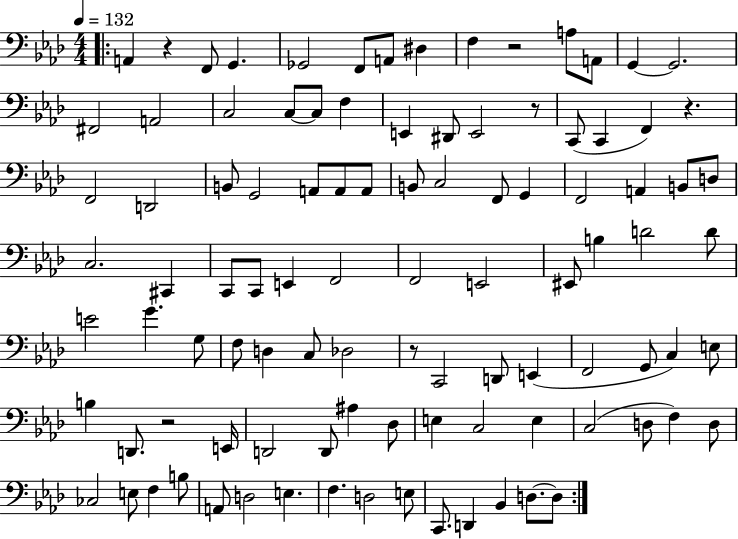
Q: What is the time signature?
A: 4/4